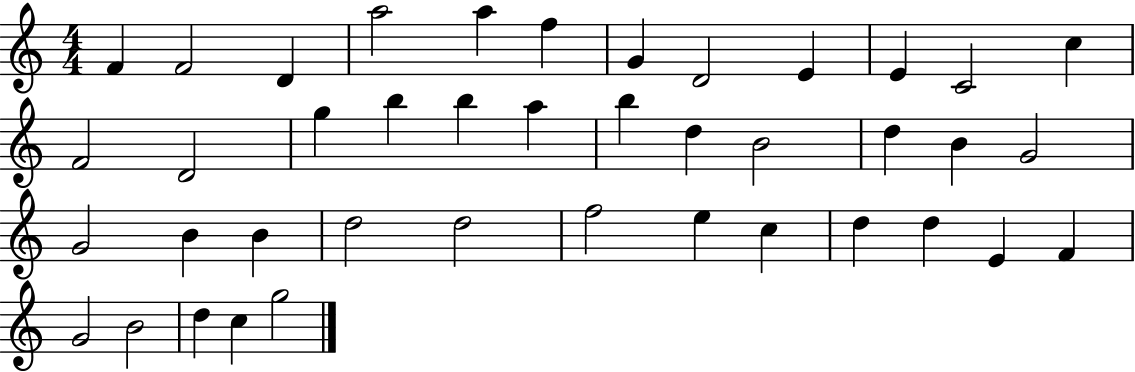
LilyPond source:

{
  \clef treble
  \numericTimeSignature
  \time 4/4
  \key c \major
  f'4 f'2 d'4 | a''2 a''4 f''4 | g'4 d'2 e'4 | e'4 c'2 c''4 | \break f'2 d'2 | g''4 b''4 b''4 a''4 | b''4 d''4 b'2 | d''4 b'4 g'2 | \break g'2 b'4 b'4 | d''2 d''2 | f''2 e''4 c''4 | d''4 d''4 e'4 f'4 | \break g'2 b'2 | d''4 c''4 g''2 | \bar "|."
}